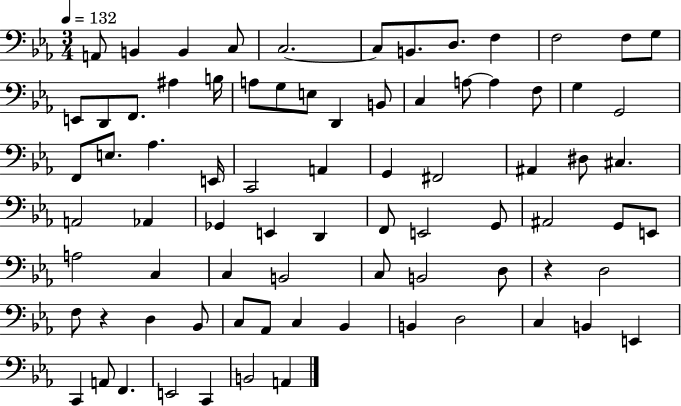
A2/e B2/q B2/q C3/e C3/h. C3/e B2/e. D3/e. F3/q F3/h F3/e G3/e E2/e D2/e F2/e. A#3/q B3/s A3/e G3/e E3/e D2/q B2/e C3/q A3/e A3/q F3/e G3/q G2/h F2/e E3/e. Ab3/q. E2/s C2/h A2/q G2/q F#2/h A#2/q D#3/e C#3/q. A2/h Ab2/q Gb2/q E2/q D2/q F2/e E2/h G2/e A#2/h G2/e E2/e A3/h C3/q C3/q B2/h C3/e B2/h D3/e R/q D3/h F3/e R/q D3/q Bb2/e C3/e Ab2/e C3/q Bb2/q B2/q D3/h C3/q B2/q E2/q C2/q A2/e F2/q. E2/h C2/q B2/h A2/q